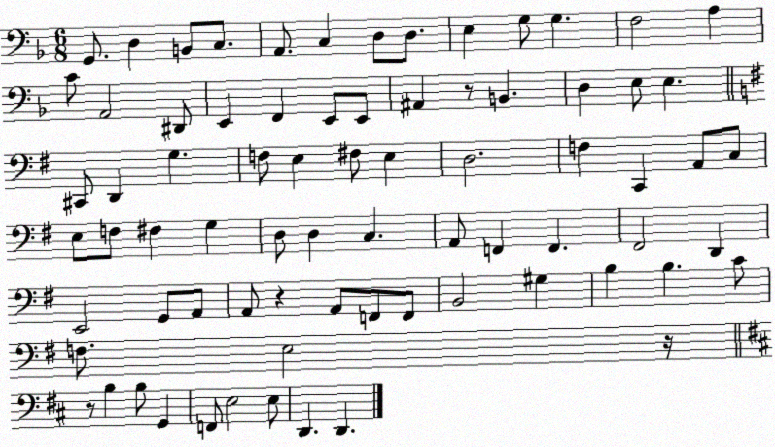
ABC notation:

X:1
T:
M:6/8
L:1/8
K:F clef=bass
G,,3/2 D,2 =B,, C,3/2 | A,,3/2 C,2 D, D,3/2 | E,2 G, G,3 | F,4 A,2 |
C A,,4 ^D,, | E,,2 F,,2 E,, E,, | ^A,,2 z =B,,3 | D,2 E, E,3 ||
K:G clef=bass
^C,, D,,2 G,3 | =F, E,2 ^F, E,2 | D,6 | =F,2 C,,2 A,, C, |
E, =F, ^F,2 G,2 | D, D,2 C,3 | A,, =F,,2 =F,,3 | F,,4 D,,2 |
E,,4 G,, A,, | A,, z2 A,, =F,, =F,, | B,,4 ^G,2 | B,2 B,3 C |
=F,3/2 E,4 z/2 ||
K:D clef=bass
z B,2 B, G,,2 | =F,, E,4 E, | D,,3 D,,3 |]